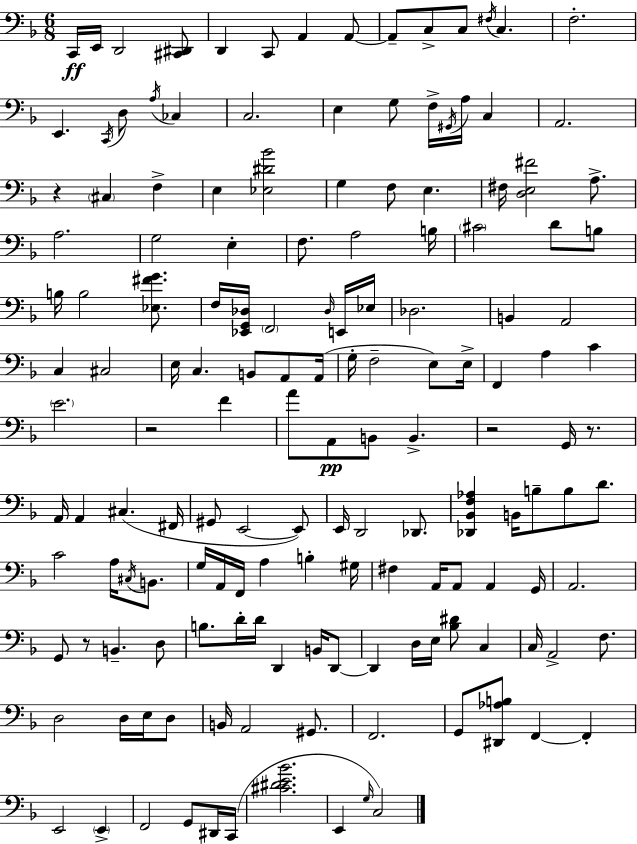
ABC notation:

X:1
T:
M:6/8
L:1/8
K:Dm clef=bass
!ff!C,,/2 E,,/2 D,,4 [^C,,^D,,] | D,,2 C,, A,,2 A,,- | !tenuto!A,, !accent!C, C, {/^F,/2} C,3 | .F,6 |
E,,3 {/C,,/2} D, {/A,/2} _C,2 | C,6 | E,2 G, !accent!F,/2 {/^G,,/2} A,/2 C,2 | A,,6 |
z2 ^C,2 !accent!F,2 | E,2 [_E,^DB]4 | G,2 F, E,3 | ^F,/2 [D,E,^F]4 !accent!A,3/2 |
A,6 | G,4 .E,2 | F,3/2 A,4 =B,/2 | ^C4 D =B, |
=B,/2 =B,4 [_E,^FG]3/2 | F,/2 [_E,,G,,_D,]/2 F,,4 {_D,/2} =E,,/2 _E,/2 | _D,6 | =B,,2 A,,4 |
C,2 ^C,4 | E,/2 C,3 =B,, A,, (A,,/2 | .G,/2 !tenuto!F,4 E,) !accent!E,/2 | F,,2 A,2 C2 |
E6 | z4 F2 | A !pp!A,, =B,, !accent!=B,,3 | z4 G,,/2 z3/2 |
A,,/2 A,,2 (^C,3 ^F,,/2 | ^G,, E,,4- E,,) | E,,/2 D,,4 _D,,3/2 | [_D,,B,,F,_A,]2 =B,,/2 !tenuto!=B, =B, =D3/2 |
C4 A,/2 {/^C,/2} =B,,3/2 | G,/2 A,,/2 F,,/2 A,2 .=B,2 ^G,/2 | ^F,2 A,,/2 A,, A,,2 G,,/2 | A,,6 |
G,, z !tenuto!=B,,3 D, | =B,3/2 .D/2 D/2 D,,2 =B,,/2 D,,- | D,,2 D,/2 E,/2 [B,^D] C,2 | C,/2 !accent!A,,4 F,3/2 |
D,4 D,/2 E,/2 D, | =B,,/2 A,,4 ^G,,3/2 | F,,6 | G,, [^D,,_A,=B,] F,,2- .F,,2 |
E,,4 !accent!E,,2 | F,,4 G,, ^D,,/2 (C,,/2 | [^C^DEB]6 | E,,2 {G,/2} C,4) |]